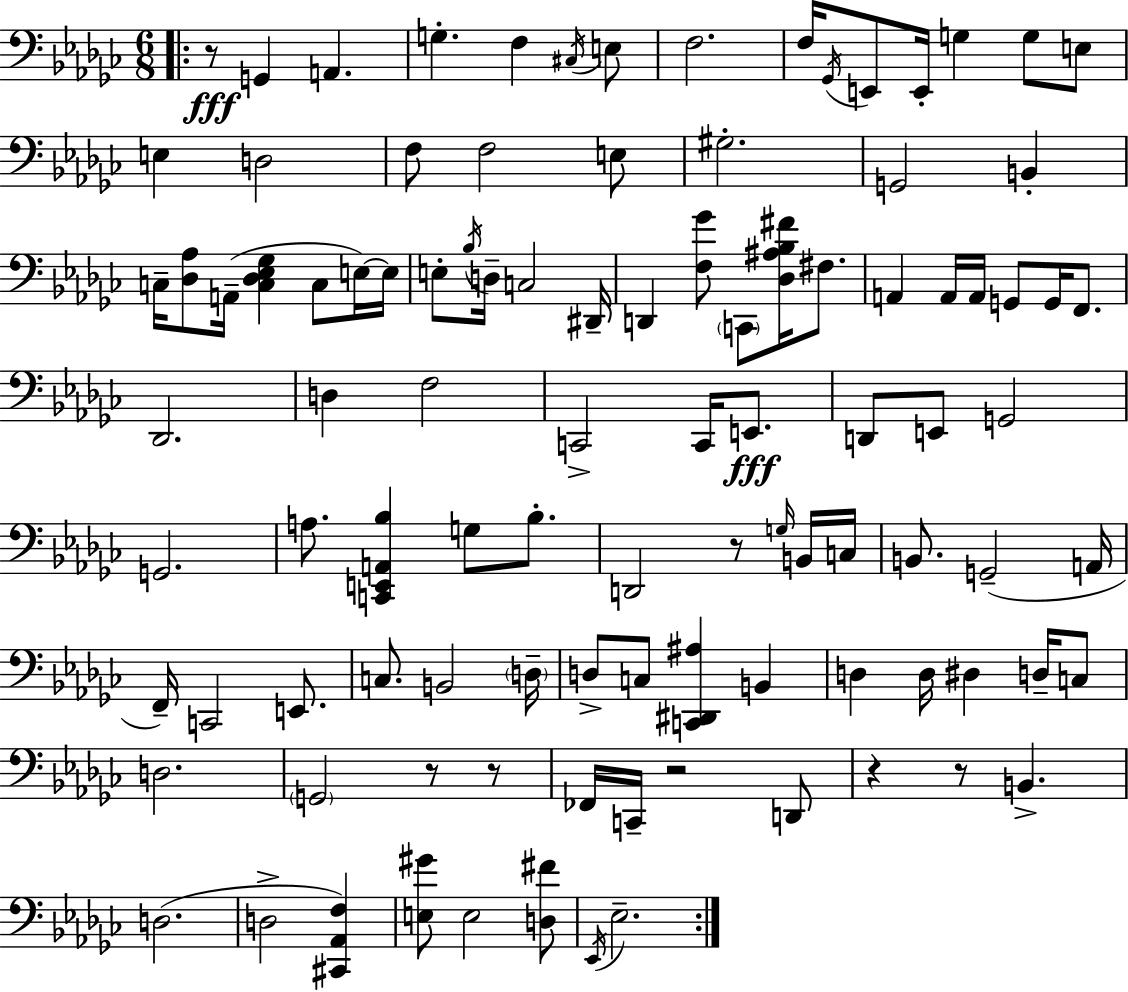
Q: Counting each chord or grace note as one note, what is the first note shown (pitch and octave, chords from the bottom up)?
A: G2